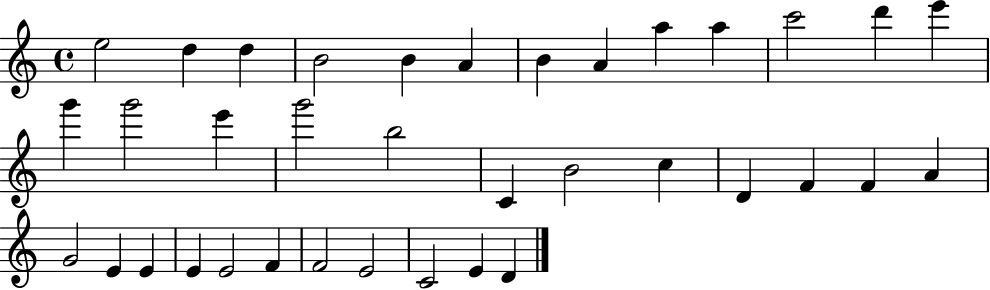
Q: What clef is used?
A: treble